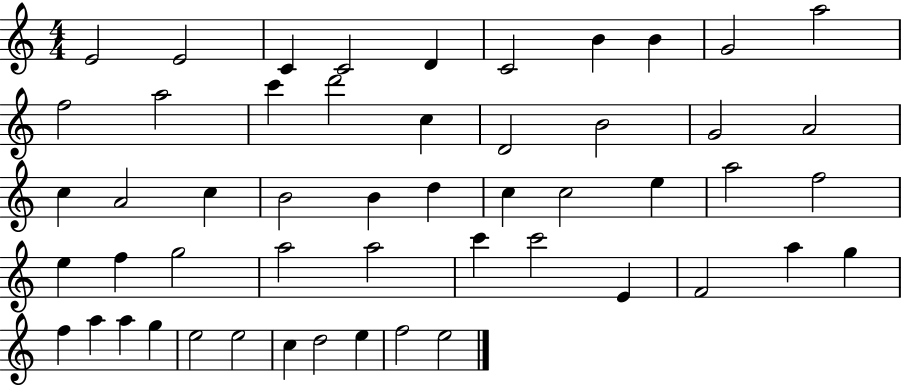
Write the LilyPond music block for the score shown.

{
  \clef treble
  \numericTimeSignature
  \time 4/4
  \key c \major
  e'2 e'2 | c'4 c'2 d'4 | c'2 b'4 b'4 | g'2 a''2 | \break f''2 a''2 | c'''4 d'''2 c''4 | d'2 b'2 | g'2 a'2 | \break c''4 a'2 c''4 | b'2 b'4 d''4 | c''4 c''2 e''4 | a''2 f''2 | \break e''4 f''4 g''2 | a''2 a''2 | c'''4 c'''2 e'4 | f'2 a''4 g''4 | \break f''4 a''4 a''4 g''4 | e''2 e''2 | c''4 d''2 e''4 | f''2 e''2 | \break \bar "|."
}